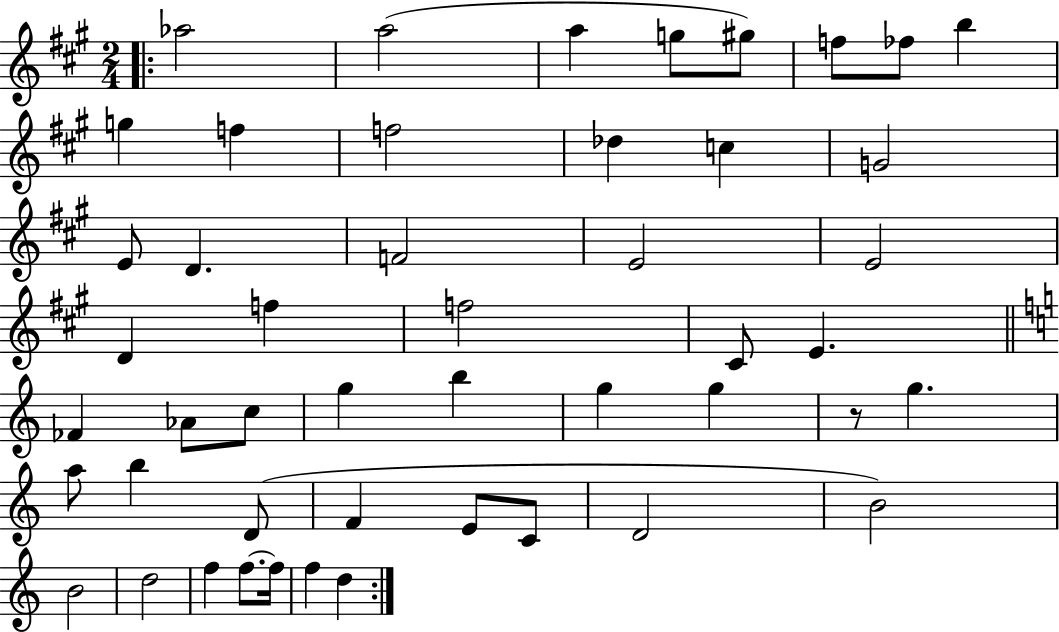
{
  \clef treble
  \numericTimeSignature
  \time 2/4
  \key a \major
  \repeat volta 2 { \bar ".|:" aes''2 | a''2( | a''4 g''8 gis''8) | f''8 fes''8 b''4 | \break g''4 f''4 | f''2 | des''4 c''4 | g'2 | \break e'8 d'4. | f'2 | e'2 | e'2 | \break d'4 f''4 | f''2 | cis'8 e'4. | \bar "||" \break \key c \major fes'4 aes'8 c''8 | g''4 b''4 | g''4 g''4 | r8 g''4. | \break a''8 b''4 d'8( | f'4 e'8 c'8 | d'2 | b'2) | \break b'2 | d''2 | f''4 f''8.~ f''16 | f''4 d''4 | \break }
}